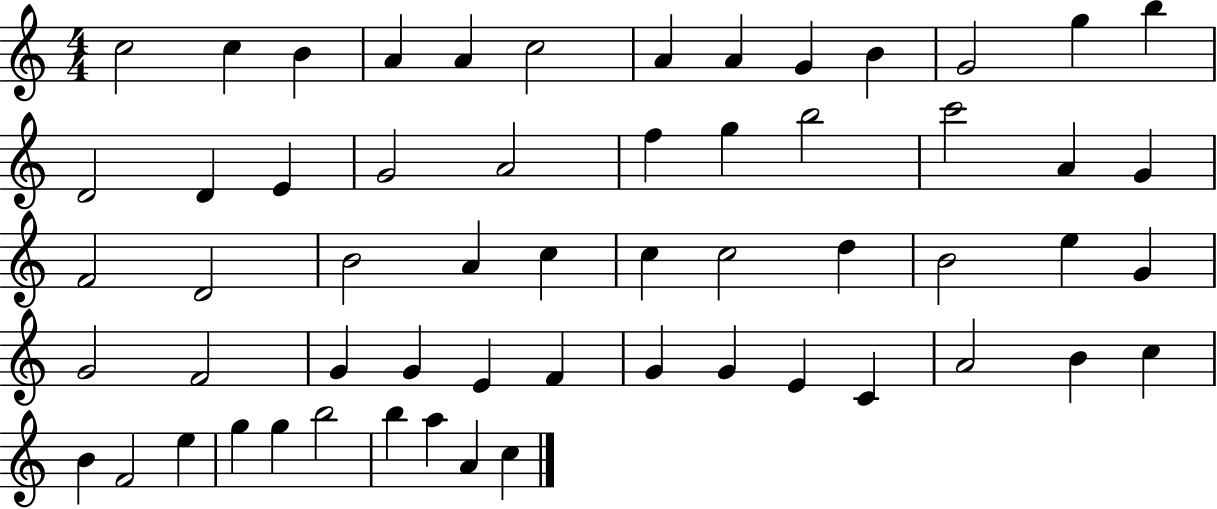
C5/h C5/q B4/q A4/q A4/q C5/h A4/q A4/q G4/q B4/q G4/h G5/q B5/q D4/h D4/q E4/q G4/h A4/h F5/q G5/q B5/h C6/h A4/q G4/q F4/h D4/h B4/h A4/q C5/q C5/q C5/h D5/q B4/h E5/q G4/q G4/h F4/h G4/q G4/q E4/q F4/q G4/q G4/q E4/q C4/q A4/h B4/q C5/q B4/q F4/h E5/q G5/q G5/q B5/h B5/q A5/q A4/q C5/q